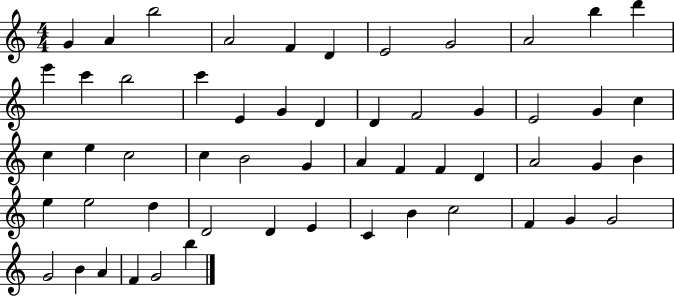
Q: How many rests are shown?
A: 0